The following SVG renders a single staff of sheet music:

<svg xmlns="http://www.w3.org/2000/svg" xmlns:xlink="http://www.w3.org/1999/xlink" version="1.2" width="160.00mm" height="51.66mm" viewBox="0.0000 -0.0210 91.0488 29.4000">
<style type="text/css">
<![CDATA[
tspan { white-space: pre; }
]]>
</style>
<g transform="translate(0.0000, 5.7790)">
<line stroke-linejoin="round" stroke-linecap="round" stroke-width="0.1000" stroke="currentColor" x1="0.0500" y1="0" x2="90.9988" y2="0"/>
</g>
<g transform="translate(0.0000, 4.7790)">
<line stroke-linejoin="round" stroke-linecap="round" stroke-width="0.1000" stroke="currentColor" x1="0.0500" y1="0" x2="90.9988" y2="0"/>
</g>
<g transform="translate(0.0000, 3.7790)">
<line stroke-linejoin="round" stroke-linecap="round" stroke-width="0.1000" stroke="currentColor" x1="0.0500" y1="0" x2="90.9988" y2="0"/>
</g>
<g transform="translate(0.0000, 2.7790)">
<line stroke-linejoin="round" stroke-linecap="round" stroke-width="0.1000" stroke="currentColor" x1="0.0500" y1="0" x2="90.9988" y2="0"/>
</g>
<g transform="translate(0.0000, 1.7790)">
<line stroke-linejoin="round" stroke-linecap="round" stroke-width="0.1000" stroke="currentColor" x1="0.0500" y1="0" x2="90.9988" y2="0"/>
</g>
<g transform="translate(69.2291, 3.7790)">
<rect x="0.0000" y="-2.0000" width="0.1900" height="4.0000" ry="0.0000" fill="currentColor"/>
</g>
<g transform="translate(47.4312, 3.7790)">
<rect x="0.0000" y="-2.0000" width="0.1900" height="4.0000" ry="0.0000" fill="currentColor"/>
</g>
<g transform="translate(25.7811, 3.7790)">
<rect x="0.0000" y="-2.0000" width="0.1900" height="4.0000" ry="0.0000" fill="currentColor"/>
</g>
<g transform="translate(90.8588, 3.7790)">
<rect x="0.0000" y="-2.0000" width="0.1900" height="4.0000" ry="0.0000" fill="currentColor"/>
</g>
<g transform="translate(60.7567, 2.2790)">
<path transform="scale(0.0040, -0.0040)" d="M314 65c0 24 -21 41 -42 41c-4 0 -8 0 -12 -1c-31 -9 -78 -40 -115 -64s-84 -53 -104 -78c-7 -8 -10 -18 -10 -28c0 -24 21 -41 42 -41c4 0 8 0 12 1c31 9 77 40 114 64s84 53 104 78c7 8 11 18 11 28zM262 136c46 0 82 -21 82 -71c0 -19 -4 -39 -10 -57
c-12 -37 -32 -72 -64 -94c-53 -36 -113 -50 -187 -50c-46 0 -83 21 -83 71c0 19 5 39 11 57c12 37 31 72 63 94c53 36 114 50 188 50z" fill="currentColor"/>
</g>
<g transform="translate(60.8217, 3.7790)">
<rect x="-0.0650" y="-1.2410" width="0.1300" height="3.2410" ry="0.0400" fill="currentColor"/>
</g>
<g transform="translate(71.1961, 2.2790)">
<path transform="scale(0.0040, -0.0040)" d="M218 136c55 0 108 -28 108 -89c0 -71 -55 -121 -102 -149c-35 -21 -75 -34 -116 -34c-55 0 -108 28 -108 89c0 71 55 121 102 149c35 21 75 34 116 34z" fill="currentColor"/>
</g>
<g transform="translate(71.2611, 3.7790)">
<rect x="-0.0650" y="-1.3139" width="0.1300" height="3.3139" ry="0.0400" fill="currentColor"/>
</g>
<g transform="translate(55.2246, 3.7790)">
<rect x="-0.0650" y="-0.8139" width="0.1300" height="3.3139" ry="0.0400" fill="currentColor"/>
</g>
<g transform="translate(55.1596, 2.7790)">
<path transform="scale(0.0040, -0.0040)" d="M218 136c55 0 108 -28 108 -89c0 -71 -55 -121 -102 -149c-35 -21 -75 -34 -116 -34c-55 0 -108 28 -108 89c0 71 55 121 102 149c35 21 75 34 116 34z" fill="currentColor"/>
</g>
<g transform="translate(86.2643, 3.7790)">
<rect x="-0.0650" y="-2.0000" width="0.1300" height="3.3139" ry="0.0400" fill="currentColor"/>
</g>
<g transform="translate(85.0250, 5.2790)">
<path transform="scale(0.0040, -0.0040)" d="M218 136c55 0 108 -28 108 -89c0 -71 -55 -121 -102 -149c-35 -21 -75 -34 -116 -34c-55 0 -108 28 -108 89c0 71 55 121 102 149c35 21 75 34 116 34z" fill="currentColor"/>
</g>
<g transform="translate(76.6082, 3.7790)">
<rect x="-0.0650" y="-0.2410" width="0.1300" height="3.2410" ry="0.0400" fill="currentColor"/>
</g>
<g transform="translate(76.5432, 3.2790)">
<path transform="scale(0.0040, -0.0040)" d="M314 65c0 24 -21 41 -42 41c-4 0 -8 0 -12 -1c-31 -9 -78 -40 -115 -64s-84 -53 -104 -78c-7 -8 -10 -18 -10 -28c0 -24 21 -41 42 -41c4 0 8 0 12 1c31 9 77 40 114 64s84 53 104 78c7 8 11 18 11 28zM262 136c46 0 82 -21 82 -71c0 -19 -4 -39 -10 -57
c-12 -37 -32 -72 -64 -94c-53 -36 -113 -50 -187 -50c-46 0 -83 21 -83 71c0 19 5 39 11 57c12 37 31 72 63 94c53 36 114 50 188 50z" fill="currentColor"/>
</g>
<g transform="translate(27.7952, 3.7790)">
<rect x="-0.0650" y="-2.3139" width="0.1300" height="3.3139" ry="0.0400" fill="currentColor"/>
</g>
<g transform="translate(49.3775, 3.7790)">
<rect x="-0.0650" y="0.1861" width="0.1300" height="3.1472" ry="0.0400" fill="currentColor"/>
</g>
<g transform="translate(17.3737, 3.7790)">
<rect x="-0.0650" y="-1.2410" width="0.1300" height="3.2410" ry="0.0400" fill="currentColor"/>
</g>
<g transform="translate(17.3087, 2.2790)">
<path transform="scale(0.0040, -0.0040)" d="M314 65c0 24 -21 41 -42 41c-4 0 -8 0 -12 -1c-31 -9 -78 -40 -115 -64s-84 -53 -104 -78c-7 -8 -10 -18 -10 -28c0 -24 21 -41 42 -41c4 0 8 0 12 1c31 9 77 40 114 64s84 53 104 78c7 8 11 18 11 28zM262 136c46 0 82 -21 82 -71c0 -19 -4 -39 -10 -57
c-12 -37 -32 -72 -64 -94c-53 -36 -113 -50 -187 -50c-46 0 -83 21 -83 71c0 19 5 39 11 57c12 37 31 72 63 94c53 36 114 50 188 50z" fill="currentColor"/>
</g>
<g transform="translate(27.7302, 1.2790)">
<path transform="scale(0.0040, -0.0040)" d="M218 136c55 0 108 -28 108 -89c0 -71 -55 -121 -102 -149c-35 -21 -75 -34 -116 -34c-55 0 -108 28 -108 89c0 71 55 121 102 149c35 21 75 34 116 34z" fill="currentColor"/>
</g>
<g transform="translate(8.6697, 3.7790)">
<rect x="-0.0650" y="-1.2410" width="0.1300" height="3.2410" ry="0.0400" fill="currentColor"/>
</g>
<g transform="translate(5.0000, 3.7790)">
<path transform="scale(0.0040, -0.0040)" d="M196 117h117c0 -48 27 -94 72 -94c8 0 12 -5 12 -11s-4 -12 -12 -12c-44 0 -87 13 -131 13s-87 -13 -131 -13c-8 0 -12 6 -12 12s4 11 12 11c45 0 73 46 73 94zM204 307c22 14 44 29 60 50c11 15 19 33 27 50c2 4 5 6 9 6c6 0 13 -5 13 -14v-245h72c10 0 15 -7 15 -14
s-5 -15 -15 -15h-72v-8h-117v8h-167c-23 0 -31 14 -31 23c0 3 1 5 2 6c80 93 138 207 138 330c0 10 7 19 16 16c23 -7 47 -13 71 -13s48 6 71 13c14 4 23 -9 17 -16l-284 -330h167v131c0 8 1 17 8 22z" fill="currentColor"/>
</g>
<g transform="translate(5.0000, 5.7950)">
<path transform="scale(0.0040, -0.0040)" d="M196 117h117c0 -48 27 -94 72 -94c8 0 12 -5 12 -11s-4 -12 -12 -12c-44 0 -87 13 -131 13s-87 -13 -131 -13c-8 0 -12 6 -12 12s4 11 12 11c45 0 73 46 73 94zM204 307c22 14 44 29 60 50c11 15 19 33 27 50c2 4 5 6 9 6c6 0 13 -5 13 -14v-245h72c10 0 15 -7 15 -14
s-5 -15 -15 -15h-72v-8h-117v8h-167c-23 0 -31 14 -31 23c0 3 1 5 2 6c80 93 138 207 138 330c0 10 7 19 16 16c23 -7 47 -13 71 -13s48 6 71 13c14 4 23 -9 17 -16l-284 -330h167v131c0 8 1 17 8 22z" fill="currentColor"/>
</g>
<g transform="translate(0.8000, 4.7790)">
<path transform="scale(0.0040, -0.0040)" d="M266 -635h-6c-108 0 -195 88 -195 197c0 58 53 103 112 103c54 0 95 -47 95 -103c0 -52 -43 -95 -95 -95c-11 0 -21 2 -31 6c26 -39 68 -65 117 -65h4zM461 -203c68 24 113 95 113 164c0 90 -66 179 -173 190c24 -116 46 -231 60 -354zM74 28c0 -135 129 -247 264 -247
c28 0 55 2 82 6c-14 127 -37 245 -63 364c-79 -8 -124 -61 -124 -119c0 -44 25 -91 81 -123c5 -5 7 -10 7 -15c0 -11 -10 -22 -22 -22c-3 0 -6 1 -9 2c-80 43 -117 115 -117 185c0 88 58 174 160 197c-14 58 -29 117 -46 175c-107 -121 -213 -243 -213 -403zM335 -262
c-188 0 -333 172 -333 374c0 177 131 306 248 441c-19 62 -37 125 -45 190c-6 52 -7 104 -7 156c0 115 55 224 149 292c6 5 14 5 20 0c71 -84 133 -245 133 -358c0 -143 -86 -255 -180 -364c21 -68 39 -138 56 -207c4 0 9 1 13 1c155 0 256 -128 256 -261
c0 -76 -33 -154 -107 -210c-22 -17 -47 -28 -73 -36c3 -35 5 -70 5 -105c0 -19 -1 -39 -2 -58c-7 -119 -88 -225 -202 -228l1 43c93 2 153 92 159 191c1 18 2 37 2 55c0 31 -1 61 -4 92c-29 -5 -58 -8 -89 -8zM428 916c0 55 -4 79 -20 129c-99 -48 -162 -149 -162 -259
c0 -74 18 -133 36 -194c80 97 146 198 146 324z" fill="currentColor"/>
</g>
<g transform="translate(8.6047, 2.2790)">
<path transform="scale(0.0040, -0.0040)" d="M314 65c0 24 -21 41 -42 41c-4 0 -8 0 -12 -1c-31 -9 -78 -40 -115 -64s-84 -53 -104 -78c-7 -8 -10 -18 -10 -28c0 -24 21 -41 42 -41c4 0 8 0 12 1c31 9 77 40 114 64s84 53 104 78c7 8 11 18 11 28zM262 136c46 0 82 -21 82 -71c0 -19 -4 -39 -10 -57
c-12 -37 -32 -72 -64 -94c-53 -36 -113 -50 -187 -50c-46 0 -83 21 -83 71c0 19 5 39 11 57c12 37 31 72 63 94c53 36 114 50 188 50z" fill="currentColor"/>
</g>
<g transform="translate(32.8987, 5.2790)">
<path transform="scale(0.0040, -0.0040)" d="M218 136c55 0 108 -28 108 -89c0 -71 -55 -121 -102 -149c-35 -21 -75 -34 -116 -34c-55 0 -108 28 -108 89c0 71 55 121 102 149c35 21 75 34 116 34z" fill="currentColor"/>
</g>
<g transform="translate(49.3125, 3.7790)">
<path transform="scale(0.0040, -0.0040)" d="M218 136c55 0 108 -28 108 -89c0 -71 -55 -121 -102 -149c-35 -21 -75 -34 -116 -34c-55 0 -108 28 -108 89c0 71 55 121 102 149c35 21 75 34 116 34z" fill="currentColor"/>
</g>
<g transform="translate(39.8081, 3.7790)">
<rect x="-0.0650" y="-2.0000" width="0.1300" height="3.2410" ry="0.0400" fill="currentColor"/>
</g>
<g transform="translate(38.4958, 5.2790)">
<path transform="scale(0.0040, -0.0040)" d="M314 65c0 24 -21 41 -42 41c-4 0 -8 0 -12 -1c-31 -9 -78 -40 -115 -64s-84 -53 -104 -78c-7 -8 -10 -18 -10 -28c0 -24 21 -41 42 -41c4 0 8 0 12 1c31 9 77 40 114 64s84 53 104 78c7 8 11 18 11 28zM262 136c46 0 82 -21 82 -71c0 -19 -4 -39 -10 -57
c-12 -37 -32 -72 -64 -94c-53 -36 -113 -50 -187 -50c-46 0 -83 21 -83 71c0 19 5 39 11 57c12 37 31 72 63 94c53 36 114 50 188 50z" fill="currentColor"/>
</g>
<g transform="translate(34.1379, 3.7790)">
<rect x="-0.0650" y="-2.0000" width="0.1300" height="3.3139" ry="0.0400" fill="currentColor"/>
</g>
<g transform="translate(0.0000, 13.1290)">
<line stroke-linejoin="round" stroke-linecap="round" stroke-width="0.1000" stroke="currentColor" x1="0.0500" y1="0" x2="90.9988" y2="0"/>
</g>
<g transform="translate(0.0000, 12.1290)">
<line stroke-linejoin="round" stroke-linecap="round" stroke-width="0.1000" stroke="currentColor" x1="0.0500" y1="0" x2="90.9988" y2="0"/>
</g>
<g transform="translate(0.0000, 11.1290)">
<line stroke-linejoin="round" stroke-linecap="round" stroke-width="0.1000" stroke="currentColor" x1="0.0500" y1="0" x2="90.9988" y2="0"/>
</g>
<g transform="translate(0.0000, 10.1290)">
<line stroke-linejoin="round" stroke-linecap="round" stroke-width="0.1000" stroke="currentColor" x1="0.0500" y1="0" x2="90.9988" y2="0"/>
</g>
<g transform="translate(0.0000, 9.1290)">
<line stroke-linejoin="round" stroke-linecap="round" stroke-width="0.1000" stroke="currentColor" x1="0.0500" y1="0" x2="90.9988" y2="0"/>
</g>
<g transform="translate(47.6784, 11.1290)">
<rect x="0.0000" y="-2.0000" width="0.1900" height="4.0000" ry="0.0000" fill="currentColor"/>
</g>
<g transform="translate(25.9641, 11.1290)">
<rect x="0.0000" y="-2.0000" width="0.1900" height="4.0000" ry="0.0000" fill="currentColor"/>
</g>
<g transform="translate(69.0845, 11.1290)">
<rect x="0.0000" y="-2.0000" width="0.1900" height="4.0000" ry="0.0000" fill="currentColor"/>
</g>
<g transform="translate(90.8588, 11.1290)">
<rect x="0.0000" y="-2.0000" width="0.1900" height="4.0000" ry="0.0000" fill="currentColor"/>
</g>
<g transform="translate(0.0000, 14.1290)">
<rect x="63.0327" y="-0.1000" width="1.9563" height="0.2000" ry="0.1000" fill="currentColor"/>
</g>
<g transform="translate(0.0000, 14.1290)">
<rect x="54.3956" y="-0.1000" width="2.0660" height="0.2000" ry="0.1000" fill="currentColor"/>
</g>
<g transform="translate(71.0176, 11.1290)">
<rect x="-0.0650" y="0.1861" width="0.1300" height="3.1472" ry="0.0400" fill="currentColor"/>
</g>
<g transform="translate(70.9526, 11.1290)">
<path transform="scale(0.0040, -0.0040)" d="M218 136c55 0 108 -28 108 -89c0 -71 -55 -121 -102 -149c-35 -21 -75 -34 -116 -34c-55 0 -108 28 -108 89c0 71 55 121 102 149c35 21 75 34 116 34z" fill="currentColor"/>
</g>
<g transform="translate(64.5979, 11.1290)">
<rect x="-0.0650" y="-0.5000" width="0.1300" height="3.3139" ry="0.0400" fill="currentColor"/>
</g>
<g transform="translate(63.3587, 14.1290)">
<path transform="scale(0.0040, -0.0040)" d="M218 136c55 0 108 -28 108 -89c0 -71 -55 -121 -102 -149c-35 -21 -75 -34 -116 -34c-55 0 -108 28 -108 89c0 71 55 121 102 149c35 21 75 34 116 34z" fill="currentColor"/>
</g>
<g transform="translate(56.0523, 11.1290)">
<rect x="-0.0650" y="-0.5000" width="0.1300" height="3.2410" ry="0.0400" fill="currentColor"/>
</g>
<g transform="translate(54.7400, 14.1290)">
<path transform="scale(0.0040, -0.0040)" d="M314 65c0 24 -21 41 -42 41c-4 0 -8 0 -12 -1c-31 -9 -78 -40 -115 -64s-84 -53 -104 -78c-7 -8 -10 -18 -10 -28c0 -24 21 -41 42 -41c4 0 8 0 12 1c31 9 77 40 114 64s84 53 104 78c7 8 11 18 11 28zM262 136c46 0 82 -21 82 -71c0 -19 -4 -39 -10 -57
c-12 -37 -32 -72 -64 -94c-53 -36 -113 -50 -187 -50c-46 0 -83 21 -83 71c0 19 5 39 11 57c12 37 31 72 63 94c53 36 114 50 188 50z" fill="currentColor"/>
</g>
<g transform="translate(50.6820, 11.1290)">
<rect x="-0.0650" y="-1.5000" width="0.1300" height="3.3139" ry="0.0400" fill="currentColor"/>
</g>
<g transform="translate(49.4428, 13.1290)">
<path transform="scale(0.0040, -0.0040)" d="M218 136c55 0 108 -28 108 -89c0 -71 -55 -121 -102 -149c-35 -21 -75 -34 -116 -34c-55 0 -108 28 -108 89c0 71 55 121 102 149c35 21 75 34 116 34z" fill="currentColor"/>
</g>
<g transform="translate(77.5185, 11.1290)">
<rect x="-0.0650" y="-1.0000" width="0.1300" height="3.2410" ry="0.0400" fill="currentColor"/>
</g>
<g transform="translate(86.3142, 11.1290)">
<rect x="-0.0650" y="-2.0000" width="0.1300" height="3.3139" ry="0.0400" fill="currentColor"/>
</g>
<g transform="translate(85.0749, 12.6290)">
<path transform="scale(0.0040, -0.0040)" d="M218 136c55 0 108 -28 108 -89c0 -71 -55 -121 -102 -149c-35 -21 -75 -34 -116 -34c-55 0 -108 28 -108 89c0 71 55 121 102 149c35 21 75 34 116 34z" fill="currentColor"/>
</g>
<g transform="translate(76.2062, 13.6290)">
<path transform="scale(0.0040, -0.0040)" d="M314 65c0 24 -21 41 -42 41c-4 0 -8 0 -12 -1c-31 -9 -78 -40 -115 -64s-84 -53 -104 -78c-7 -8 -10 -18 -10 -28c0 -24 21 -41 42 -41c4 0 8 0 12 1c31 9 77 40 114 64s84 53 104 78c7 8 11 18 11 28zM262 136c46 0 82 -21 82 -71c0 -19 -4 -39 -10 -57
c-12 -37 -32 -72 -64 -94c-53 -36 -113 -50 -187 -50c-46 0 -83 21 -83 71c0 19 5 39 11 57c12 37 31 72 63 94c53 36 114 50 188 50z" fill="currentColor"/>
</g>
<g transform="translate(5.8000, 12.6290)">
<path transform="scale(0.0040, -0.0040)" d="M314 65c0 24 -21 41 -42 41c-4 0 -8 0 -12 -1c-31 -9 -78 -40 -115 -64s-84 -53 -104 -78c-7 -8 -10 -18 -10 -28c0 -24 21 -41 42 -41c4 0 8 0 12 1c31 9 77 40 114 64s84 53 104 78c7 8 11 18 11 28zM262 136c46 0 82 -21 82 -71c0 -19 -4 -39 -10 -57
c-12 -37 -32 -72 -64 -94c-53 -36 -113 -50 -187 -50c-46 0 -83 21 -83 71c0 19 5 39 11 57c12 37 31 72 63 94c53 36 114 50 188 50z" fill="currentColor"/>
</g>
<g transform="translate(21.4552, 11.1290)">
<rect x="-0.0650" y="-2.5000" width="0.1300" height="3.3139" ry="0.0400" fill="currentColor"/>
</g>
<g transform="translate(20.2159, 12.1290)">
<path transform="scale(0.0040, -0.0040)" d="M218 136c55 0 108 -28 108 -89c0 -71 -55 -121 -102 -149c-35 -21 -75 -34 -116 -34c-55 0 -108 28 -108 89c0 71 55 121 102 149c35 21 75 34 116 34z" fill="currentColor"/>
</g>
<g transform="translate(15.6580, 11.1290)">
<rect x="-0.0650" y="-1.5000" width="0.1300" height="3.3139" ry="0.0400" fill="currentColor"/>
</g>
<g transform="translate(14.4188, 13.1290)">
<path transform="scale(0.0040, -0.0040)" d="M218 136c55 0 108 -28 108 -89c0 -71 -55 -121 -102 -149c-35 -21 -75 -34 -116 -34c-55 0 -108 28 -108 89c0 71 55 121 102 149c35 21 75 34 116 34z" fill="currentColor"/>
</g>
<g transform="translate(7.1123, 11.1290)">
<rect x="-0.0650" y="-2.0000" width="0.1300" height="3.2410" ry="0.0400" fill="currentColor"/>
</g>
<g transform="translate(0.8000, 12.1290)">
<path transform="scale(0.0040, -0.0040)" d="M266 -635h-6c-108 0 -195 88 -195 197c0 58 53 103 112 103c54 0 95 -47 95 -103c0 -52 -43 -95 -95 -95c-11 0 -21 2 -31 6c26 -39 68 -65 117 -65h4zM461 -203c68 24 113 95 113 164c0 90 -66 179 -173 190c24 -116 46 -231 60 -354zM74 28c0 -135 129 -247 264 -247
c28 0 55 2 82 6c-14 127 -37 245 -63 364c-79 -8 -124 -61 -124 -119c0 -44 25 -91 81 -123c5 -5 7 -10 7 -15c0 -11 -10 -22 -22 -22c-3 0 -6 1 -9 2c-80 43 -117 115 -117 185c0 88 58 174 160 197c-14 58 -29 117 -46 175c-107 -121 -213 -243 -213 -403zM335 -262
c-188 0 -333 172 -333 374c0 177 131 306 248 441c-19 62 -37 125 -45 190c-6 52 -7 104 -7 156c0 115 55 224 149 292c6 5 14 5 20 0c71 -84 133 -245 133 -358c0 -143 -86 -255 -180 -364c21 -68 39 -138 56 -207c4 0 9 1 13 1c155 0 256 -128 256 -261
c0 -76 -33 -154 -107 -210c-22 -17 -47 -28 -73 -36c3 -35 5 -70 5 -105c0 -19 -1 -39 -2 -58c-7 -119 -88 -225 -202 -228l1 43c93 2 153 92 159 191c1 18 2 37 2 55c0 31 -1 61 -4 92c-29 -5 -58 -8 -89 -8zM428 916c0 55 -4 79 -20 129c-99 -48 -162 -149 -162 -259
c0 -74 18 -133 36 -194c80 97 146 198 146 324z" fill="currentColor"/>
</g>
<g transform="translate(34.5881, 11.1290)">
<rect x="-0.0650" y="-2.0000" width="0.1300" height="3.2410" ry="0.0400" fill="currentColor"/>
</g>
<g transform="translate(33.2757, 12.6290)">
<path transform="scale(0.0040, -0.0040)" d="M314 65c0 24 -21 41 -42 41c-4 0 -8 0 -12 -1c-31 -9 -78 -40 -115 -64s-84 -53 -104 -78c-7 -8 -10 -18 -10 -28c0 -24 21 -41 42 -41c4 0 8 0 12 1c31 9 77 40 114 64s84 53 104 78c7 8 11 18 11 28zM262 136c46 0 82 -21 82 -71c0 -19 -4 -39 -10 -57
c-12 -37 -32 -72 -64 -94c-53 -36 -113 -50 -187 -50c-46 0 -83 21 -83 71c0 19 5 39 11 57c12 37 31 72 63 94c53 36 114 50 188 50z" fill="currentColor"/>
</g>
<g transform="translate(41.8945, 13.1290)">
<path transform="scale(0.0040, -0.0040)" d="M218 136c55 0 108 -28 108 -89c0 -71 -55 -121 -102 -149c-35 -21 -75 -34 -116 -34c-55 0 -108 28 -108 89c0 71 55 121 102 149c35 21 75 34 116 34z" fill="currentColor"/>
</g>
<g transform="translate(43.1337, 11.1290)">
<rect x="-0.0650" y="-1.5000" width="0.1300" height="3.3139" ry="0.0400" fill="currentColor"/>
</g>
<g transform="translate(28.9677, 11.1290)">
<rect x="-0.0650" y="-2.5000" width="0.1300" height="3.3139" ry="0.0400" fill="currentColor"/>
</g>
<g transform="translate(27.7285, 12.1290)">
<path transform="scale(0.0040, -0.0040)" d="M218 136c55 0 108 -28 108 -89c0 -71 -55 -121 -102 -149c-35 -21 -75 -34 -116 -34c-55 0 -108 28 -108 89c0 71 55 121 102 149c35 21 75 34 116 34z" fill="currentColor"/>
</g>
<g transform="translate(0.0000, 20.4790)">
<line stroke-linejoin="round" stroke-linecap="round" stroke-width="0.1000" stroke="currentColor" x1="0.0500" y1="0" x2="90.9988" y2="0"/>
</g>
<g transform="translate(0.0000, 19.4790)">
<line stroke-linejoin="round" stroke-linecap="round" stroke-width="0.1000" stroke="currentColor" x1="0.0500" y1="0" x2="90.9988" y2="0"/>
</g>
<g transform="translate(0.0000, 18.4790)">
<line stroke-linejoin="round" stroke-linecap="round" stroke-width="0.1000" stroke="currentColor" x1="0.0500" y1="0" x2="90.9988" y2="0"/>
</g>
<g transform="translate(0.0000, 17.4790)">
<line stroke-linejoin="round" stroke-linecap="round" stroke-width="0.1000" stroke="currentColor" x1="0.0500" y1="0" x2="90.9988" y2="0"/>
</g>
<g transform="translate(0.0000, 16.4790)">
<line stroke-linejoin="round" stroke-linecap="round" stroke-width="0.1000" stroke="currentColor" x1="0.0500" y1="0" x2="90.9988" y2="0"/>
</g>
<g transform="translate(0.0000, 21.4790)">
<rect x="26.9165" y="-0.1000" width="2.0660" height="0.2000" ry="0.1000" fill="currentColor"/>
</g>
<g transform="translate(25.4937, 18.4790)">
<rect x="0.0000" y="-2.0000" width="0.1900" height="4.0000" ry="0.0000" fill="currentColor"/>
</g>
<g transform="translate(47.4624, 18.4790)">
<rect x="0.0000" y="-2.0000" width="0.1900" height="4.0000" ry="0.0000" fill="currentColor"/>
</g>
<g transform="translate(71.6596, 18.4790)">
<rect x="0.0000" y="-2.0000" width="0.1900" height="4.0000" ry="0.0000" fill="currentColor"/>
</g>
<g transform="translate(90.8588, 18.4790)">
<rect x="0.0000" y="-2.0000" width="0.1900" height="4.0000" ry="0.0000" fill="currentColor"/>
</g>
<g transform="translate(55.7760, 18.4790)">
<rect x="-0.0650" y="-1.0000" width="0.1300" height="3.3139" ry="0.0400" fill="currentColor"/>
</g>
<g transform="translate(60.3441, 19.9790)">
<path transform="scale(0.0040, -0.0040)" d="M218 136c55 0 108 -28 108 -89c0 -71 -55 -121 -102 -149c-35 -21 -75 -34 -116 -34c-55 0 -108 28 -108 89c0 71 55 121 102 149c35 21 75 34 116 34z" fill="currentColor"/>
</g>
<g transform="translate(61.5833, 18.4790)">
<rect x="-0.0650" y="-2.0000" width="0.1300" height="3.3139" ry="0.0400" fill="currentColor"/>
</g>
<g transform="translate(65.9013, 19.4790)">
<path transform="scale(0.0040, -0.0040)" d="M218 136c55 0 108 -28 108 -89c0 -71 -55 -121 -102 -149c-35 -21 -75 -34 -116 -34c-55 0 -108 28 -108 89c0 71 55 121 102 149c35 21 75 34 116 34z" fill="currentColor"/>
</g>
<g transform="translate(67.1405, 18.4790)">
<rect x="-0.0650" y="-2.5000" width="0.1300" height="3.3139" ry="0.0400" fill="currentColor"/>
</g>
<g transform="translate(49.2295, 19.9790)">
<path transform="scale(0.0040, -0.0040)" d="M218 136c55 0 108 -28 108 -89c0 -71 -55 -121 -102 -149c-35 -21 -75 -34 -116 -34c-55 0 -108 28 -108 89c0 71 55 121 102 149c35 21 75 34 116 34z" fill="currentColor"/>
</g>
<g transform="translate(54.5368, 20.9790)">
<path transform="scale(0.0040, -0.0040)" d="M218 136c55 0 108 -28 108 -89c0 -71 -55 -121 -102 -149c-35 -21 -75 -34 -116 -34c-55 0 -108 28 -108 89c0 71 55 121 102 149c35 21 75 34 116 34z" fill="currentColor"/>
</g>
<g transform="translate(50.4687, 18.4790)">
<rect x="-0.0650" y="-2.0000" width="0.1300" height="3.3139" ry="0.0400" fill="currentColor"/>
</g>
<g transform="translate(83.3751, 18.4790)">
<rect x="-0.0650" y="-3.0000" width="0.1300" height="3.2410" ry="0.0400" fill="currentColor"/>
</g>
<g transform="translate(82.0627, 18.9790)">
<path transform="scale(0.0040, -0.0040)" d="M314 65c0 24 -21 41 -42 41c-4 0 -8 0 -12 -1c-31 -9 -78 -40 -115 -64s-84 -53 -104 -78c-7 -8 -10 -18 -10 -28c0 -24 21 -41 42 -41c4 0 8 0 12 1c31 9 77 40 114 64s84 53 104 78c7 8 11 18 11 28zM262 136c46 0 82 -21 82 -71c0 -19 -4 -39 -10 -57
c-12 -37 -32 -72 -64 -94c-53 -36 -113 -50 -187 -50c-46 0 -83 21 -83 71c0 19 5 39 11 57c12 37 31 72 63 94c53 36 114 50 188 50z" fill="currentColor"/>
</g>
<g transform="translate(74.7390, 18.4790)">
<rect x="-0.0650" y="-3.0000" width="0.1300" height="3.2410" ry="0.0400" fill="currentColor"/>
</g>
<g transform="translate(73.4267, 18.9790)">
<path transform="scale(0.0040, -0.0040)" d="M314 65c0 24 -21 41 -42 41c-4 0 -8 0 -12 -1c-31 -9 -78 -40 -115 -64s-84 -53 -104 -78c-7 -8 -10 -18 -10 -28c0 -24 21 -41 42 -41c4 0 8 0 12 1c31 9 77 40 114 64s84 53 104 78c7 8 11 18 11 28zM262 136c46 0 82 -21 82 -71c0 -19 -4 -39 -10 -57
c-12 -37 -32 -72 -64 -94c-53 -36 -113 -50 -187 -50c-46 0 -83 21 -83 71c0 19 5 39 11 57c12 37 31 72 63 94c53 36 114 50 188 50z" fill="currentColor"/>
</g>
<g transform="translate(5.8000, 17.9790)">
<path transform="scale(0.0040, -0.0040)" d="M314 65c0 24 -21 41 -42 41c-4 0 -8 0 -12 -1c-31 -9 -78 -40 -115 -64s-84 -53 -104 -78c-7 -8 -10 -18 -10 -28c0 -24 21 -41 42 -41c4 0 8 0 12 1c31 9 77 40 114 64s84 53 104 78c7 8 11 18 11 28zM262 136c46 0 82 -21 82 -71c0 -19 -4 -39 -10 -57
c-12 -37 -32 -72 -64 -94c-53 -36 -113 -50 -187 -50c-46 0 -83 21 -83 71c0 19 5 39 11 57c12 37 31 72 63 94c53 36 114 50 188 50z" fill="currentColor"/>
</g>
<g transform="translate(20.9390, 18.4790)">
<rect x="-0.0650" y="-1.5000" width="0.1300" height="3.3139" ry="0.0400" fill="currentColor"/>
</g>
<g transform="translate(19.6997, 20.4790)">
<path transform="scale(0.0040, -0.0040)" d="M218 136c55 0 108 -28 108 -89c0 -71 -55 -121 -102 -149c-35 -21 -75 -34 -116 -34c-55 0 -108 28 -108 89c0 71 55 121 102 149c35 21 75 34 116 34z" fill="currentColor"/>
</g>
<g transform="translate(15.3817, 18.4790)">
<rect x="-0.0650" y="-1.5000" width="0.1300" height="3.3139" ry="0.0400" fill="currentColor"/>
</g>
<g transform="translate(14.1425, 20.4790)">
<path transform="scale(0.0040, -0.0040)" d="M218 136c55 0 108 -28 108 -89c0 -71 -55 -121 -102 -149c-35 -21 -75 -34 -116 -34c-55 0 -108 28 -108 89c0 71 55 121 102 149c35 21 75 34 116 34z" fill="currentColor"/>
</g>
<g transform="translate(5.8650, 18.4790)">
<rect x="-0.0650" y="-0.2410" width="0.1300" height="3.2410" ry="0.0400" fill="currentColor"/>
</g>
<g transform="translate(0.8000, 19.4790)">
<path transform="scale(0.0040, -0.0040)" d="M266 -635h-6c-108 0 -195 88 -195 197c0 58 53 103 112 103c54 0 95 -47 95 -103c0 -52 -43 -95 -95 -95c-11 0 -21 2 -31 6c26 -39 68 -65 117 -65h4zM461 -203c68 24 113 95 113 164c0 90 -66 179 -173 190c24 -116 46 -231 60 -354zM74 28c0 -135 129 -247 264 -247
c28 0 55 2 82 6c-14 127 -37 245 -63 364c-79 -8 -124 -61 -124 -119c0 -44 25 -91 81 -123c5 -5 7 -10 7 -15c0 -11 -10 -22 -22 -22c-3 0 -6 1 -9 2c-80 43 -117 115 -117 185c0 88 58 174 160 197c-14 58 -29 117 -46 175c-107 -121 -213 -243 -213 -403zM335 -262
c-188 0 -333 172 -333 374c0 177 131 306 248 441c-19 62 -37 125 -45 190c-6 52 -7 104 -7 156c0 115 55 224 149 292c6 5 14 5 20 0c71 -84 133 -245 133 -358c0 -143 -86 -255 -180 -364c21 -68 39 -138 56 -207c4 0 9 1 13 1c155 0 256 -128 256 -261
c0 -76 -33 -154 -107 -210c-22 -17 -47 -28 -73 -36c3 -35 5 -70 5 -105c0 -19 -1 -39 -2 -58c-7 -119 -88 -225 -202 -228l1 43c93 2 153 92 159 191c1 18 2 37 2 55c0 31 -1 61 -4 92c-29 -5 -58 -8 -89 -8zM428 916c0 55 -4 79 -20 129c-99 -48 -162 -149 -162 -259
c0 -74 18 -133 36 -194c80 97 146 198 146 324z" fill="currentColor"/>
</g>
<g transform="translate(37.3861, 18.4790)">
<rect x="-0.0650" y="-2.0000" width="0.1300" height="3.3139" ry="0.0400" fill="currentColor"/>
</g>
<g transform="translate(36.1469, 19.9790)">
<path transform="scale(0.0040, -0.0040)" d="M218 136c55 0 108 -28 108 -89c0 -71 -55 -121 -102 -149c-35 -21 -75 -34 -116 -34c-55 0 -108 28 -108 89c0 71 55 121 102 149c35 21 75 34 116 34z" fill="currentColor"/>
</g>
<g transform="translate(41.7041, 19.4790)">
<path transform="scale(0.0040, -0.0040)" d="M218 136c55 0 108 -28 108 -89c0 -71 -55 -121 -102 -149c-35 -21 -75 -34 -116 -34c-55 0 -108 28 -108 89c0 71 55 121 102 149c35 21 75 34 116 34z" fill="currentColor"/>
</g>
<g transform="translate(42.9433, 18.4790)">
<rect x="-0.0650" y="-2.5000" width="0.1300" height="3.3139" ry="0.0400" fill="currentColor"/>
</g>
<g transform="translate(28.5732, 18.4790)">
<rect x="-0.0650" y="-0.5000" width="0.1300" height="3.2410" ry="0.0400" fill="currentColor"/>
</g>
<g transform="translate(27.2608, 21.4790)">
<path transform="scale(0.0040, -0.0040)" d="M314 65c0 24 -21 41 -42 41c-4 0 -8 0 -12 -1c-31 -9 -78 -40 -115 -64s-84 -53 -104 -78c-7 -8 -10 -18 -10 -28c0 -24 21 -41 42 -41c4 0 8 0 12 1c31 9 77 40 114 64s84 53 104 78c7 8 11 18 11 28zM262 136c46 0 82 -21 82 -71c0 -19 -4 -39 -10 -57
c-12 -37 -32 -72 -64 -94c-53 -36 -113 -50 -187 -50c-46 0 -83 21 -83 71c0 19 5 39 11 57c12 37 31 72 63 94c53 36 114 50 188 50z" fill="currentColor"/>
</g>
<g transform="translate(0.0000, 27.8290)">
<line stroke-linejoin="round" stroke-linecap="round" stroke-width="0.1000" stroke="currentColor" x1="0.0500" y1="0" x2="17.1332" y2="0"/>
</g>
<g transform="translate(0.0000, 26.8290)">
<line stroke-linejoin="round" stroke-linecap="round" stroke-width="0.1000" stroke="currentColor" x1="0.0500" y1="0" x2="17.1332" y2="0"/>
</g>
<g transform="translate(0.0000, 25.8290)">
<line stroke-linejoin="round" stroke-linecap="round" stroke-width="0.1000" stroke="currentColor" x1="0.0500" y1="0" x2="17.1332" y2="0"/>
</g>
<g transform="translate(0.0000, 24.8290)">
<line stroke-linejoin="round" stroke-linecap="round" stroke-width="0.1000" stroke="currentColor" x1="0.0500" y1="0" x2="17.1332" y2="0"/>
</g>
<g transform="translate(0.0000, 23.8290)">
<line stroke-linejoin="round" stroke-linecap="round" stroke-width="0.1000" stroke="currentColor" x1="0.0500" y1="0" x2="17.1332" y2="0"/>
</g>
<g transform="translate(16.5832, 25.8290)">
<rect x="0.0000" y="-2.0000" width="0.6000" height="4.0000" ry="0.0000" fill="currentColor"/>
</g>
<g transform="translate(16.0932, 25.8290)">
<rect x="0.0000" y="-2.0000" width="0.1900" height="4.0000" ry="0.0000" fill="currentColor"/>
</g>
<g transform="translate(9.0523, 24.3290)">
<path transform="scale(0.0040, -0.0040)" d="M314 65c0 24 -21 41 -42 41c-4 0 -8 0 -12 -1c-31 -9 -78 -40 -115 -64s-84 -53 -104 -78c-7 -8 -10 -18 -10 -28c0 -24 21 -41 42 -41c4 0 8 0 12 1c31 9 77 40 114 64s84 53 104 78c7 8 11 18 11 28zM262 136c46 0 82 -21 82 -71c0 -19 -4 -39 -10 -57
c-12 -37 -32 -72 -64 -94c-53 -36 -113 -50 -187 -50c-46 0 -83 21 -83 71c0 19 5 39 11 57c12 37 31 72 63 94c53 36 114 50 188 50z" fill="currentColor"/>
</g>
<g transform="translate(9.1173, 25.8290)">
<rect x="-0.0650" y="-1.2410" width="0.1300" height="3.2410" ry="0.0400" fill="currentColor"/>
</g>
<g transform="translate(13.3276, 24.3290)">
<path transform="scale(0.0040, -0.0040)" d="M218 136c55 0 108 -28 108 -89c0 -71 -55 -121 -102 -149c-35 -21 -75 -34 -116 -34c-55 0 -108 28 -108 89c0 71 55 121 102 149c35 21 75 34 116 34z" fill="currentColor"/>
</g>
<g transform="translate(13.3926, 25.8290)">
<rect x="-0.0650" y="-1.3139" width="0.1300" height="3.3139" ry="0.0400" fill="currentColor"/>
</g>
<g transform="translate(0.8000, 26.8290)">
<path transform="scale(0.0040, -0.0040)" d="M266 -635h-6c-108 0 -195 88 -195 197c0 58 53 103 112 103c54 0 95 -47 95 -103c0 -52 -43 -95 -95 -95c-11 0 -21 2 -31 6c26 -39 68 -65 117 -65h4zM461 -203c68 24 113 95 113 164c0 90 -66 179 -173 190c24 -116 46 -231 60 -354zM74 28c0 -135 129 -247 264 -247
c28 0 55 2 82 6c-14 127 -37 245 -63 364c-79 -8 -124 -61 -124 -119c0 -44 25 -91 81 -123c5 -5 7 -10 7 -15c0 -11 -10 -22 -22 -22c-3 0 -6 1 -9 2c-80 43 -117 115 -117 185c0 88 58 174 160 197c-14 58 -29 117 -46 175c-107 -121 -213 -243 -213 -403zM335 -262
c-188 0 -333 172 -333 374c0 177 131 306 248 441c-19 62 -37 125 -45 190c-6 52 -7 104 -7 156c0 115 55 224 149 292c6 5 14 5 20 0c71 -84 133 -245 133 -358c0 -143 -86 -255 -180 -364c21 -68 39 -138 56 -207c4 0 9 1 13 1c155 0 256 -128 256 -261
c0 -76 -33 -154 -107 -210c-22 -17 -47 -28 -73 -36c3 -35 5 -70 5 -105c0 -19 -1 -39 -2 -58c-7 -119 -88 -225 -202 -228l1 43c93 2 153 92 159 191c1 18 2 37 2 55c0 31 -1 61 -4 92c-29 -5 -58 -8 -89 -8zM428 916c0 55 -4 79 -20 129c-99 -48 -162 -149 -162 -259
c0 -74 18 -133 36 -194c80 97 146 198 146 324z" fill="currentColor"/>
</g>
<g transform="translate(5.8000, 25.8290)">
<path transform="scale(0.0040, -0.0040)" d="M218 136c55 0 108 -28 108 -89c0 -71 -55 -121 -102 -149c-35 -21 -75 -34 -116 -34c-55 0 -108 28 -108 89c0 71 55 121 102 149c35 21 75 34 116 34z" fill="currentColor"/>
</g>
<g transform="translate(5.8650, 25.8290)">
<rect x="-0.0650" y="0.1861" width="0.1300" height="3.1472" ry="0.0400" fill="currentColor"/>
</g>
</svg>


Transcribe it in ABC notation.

X:1
T:
M:4/4
L:1/8
K:C
e4 e4 | g2 F2 F4 | B2 d2 e4 | e2 c4 F2 |
F4 E2 G2 | G2 F4 E2 | E2 C4 C2 | B2 D4 F2 |
c4 E2 E2 | C4 F2 G2 | F2 D2 F2 G2 | A4 A4 |
B2 e4 e2 |]